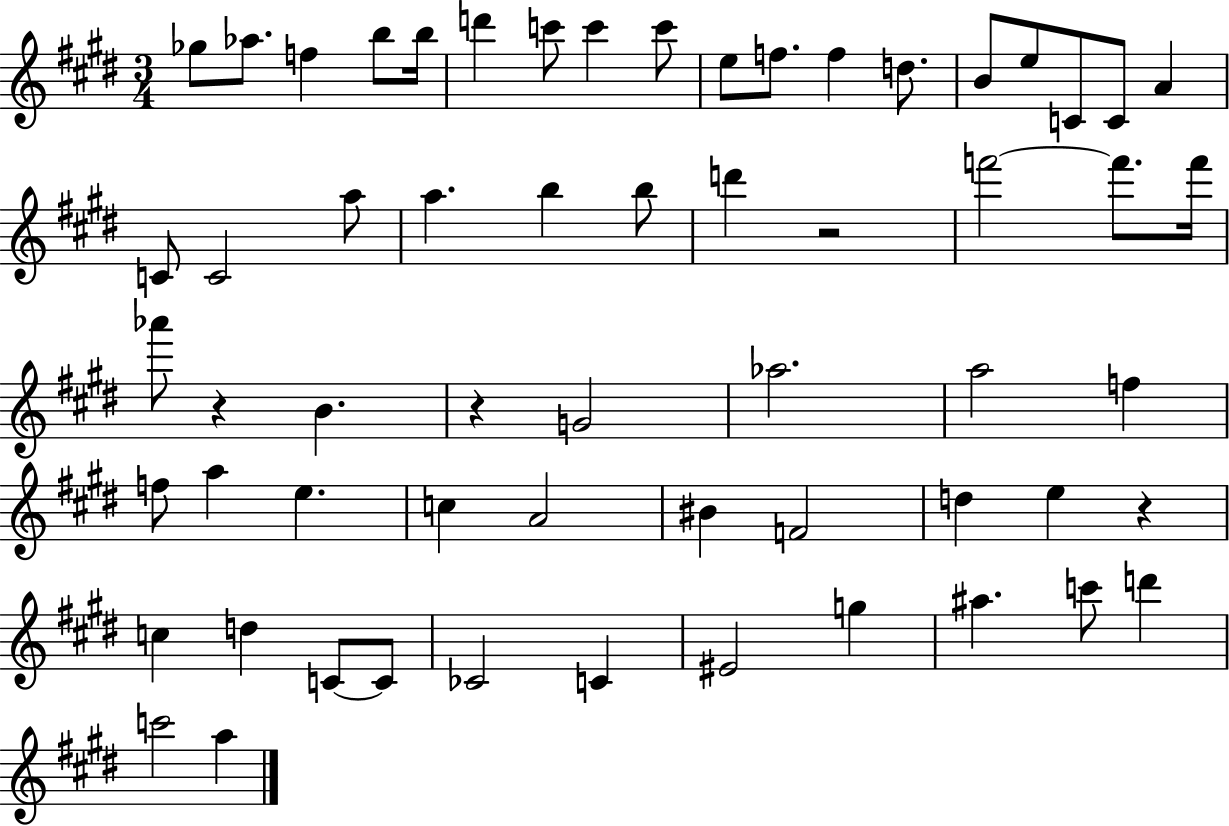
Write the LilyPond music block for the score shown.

{
  \clef treble
  \numericTimeSignature
  \time 3/4
  \key e \major
  ges''8 aes''8. f''4 b''8 b''16 | d'''4 c'''8 c'''4 c'''8 | e''8 f''8. f''4 d''8. | b'8 e''8 c'8 c'8 a'4 | \break c'8 c'2 a''8 | a''4. b''4 b''8 | d'''4 r2 | f'''2~ f'''8. f'''16 | \break aes'''8 r4 b'4. | r4 g'2 | aes''2. | a''2 f''4 | \break f''8 a''4 e''4. | c''4 a'2 | bis'4 f'2 | d''4 e''4 r4 | \break c''4 d''4 c'8~ c'8 | ces'2 c'4 | eis'2 g''4 | ais''4. c'''8 d'''4 | \break c'''2 a''4 | \bar "|."
}